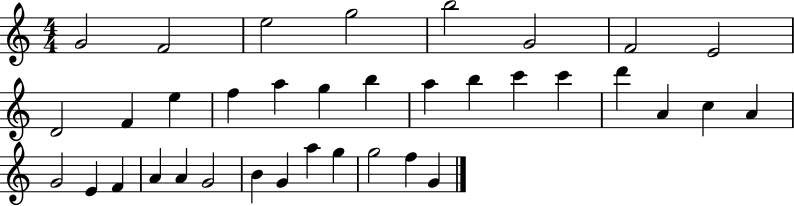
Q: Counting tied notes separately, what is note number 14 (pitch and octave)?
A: G5